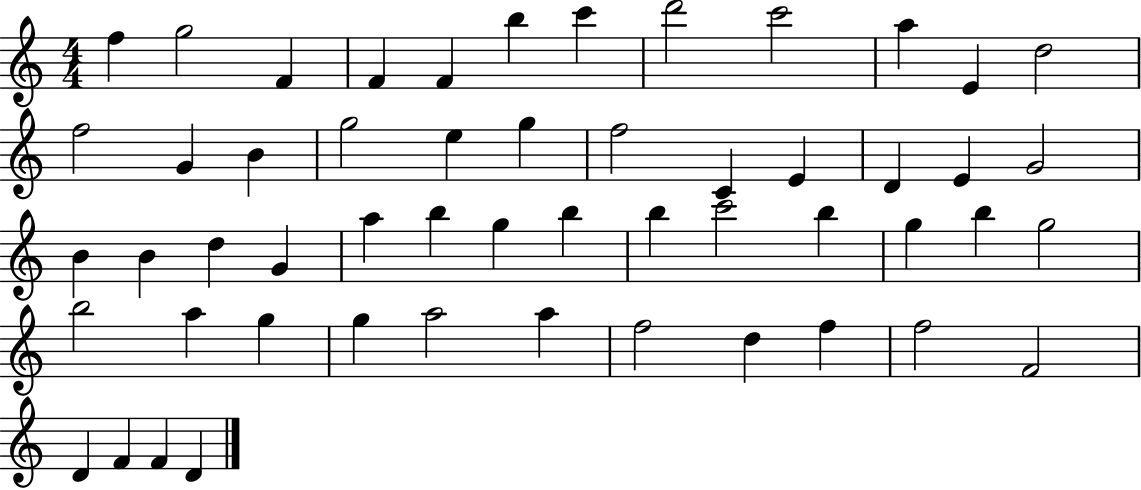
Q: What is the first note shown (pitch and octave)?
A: F5